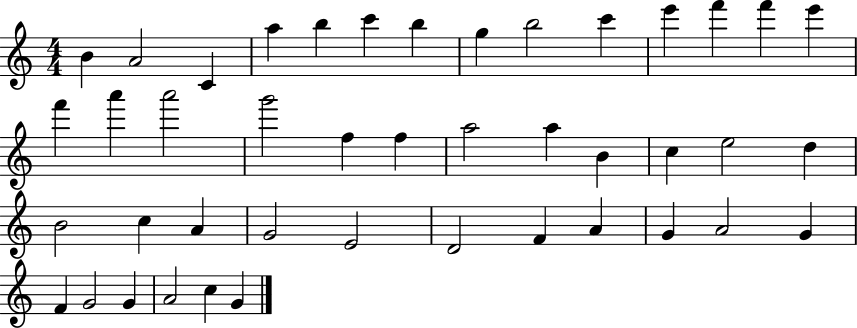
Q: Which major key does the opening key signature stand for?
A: C major